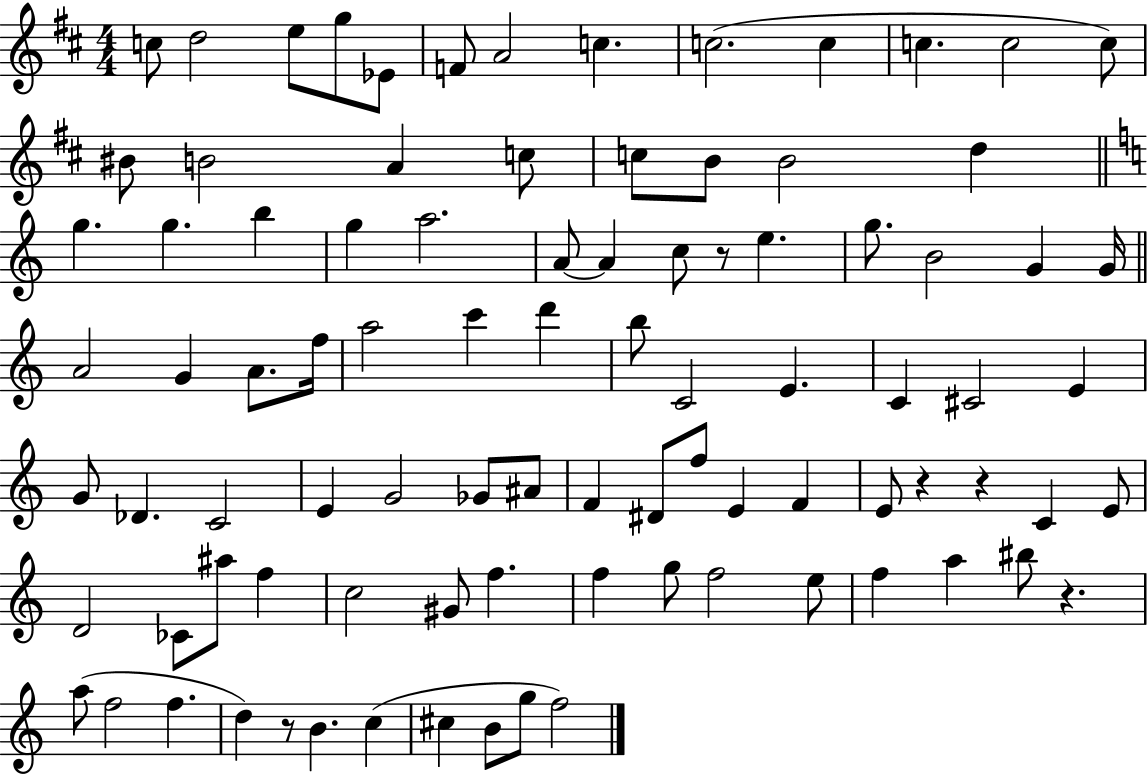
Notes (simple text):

C5/e D5/h E5/e G5/e Eb4/e F4/e A4/h C5/q. C5/h. C5/q C5/q. C5/h C5/e B#4/e B4/h A4/q C5/e C5/e B4/e B4/h D5/q G5/q. G5/q. B5/q G5/q A5/h. A4/e A4/q C5/e R/e E5/q. G5/e. B4/h G4/q G4/s A4/h G4/q A4/e. F5/s A5/h C6/q D6/q B5/e C4/h E4/q. C4/q C#4/h E4/q G4/e Db4/q. C4/h E4/q G4/h Gb4/e A#4/e F4/q D#4/e F5/e E4/q F4/q E4/e R/q R/q C4/q E4/e D4/h Cb4/e A#5/e F5/q C5/h G#4/e F5/q. F5/q G5/e F5/h E5/e F5/q A5/q B#5/e R/q. A5/e F5/h F5/q. D5/q R/e B4/q. C5/q C#5/q B4/e G5/e F5/h